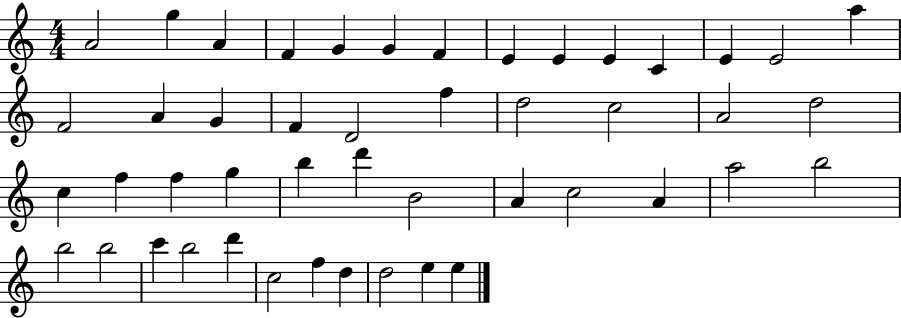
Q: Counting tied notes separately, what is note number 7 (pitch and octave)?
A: F4